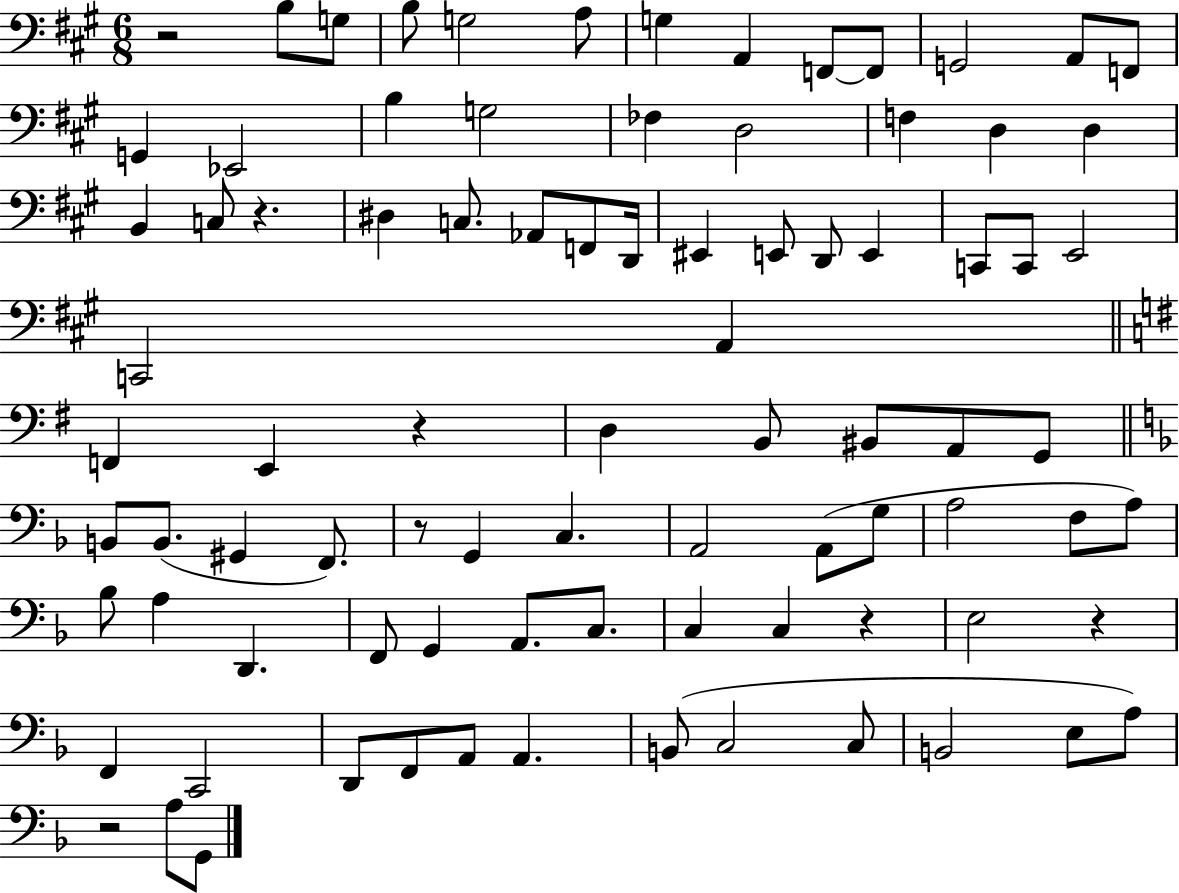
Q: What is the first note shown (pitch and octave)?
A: B3